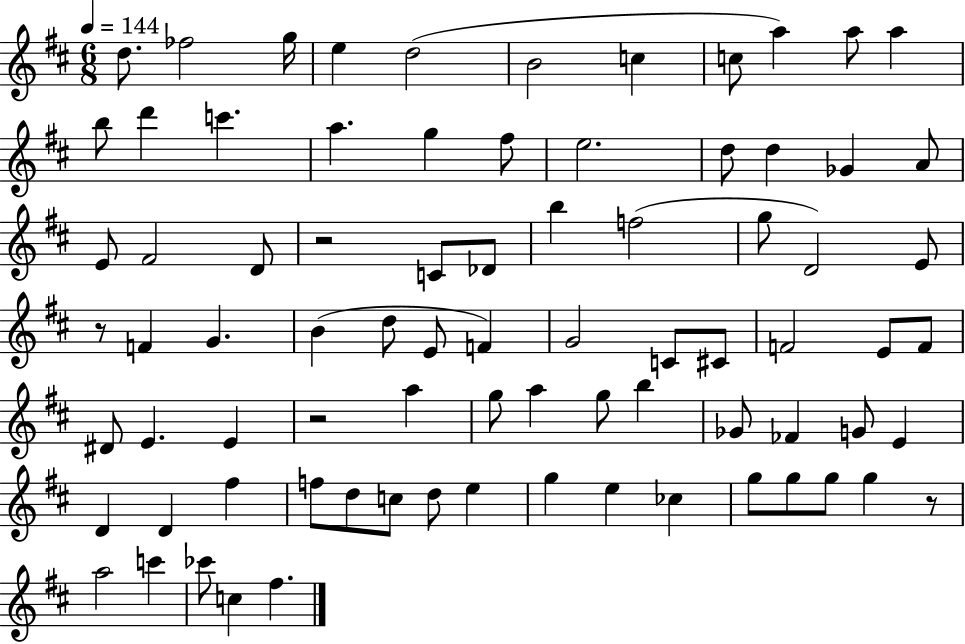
D5/e. Fb5/h G5/s E5/q D5/h B4/h C5/q C5/e A5/q A5/e A5/q B5/e D6/q C6/q. A5/q. G5/q F#5/e E5/h. D5/e D5/q Gb4/q A4/e E4/e F#4/h D4/e R/h C4/e Db4/e B5/q F5/h G5/e D4/h E4/e R/e F4/q G4/q. B4/q D5/e E4/e F4/q G4/h C4/e C#4/e F4/h E4/e F4/e D#4/e E4/q. E4/q R/h A5/q G5/e A5/q G5/e B5/q Gb4/e Fb4/q G4/e E4/q D4/q D4/q F#5/q F5/e D5/e C5/e D5/e E5/q G5/q E5/q Cb5/q G5/e G5/e G5/e G5/q R/e A5/h C6/q Cb6/e C5/q F#5/q.